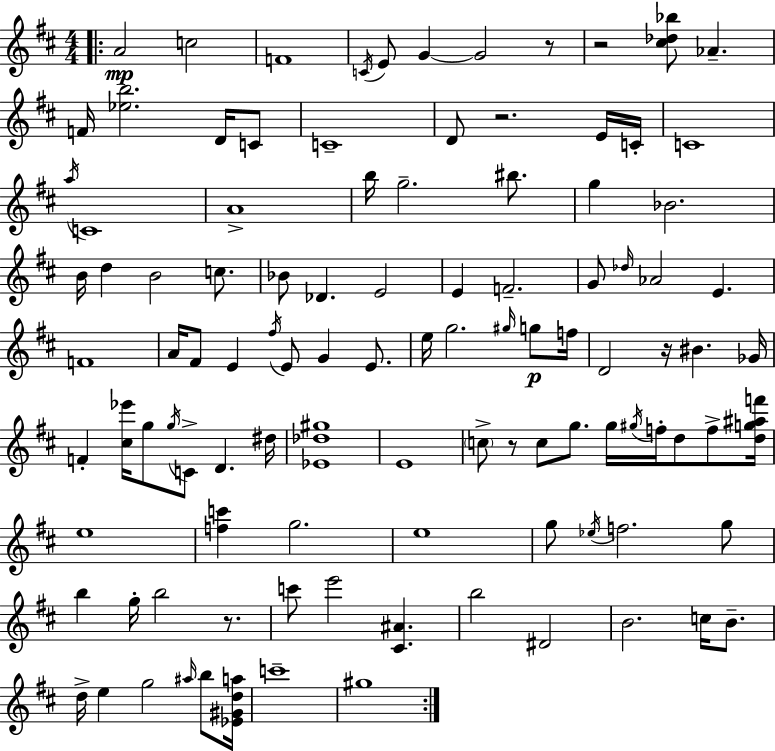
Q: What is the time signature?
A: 4/4